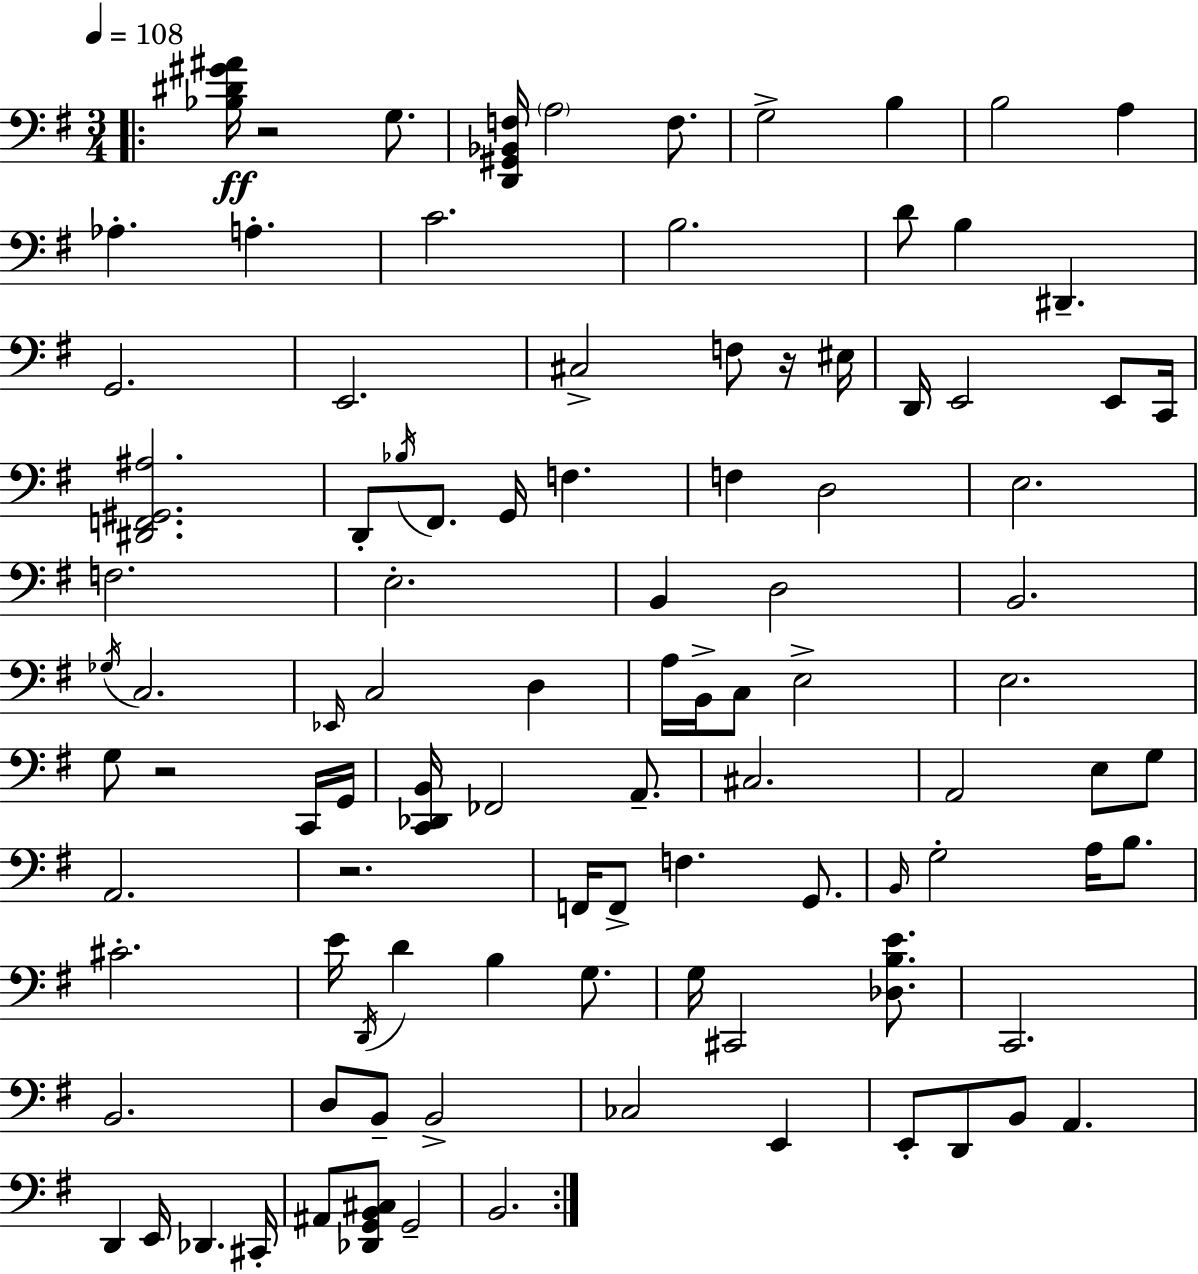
X:1
T:
M:3/4
L:1/8
Q:1/4=108
K:G clef=bass
|: !ff![_B,^D^G^A]/2 z4 =G,3/2 | [D,,^G,,_B,,=F,]/2 A,4 =F,3/2 | !accent!G,4 B,2 | B,4 A,2 |
._A,3 .=A,3 | C6 | B,6 | D B,2 !tenuto!^D,,3 |
G,,6 | E,,6 | !accent!^C,4 =F, z/2 ^E,/2 | D,,/2 E,,4 E,, C,,/2 |
[^D,,=F,,^G,,^A,]6 | .D,, {/_B,/2} F,,3/2 G,,/2 =F,3 | =F,2 D,4 | E,6 |
=F,6 | .E,6 | B,,2 D,4 | B,,6 |
{/_G,/2} C,6 | {_E,,/2} C,4 D,2 | A,/2 !accent!B,,/2 C, !accent!E,4 | E,6 |
G, z4 C,,/2 G,,/2 | [C,,_D,,B,,]/2 _F,,4 !tenuto!A,,3/2 | ^C,6 | A,,4 E, G, |
A,,6 | z6 | =F,,/2 !accent!=F,, =F,3 G,,3/2 | {B,,/2} .G,4 A,/2 B,3/2 |
.^C6 | E/2 {/D,,/2} D2 B,2 G,3/2 | G,/2 ^C,,4 [_D,B,E]3/2 | C,,6 |
B,,6 | D, !tenuto!B,, !accent!B,,4 | _C,4 E,,2 | .E,, D,, B,, A,,3 |
D,,2 E,,/2 _D,,3 .^C,,/2 | ^A,, [_D,,G,,B,,^C,] !tenuto!G,,4 | B,,6 :|